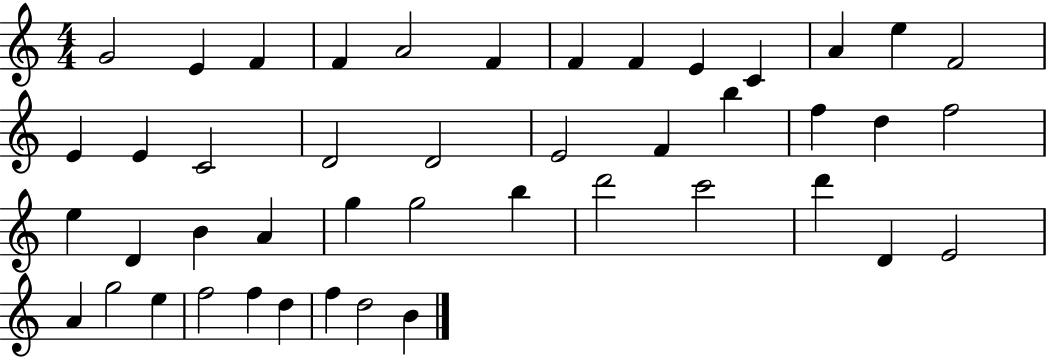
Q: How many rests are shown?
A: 0